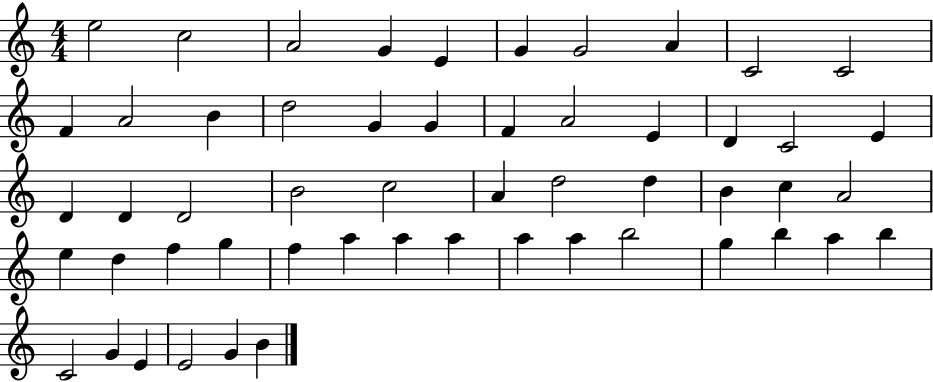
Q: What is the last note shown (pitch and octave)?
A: B4